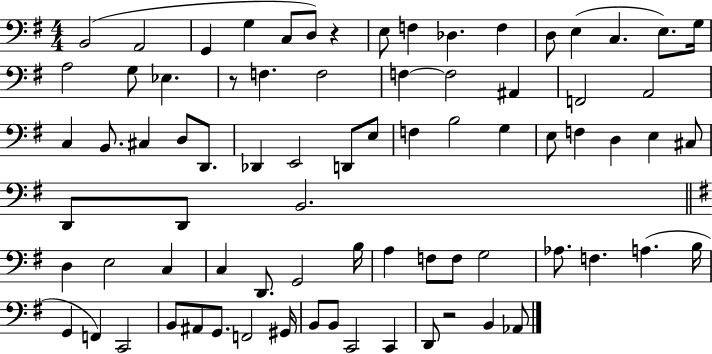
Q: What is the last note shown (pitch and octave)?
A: Ab2